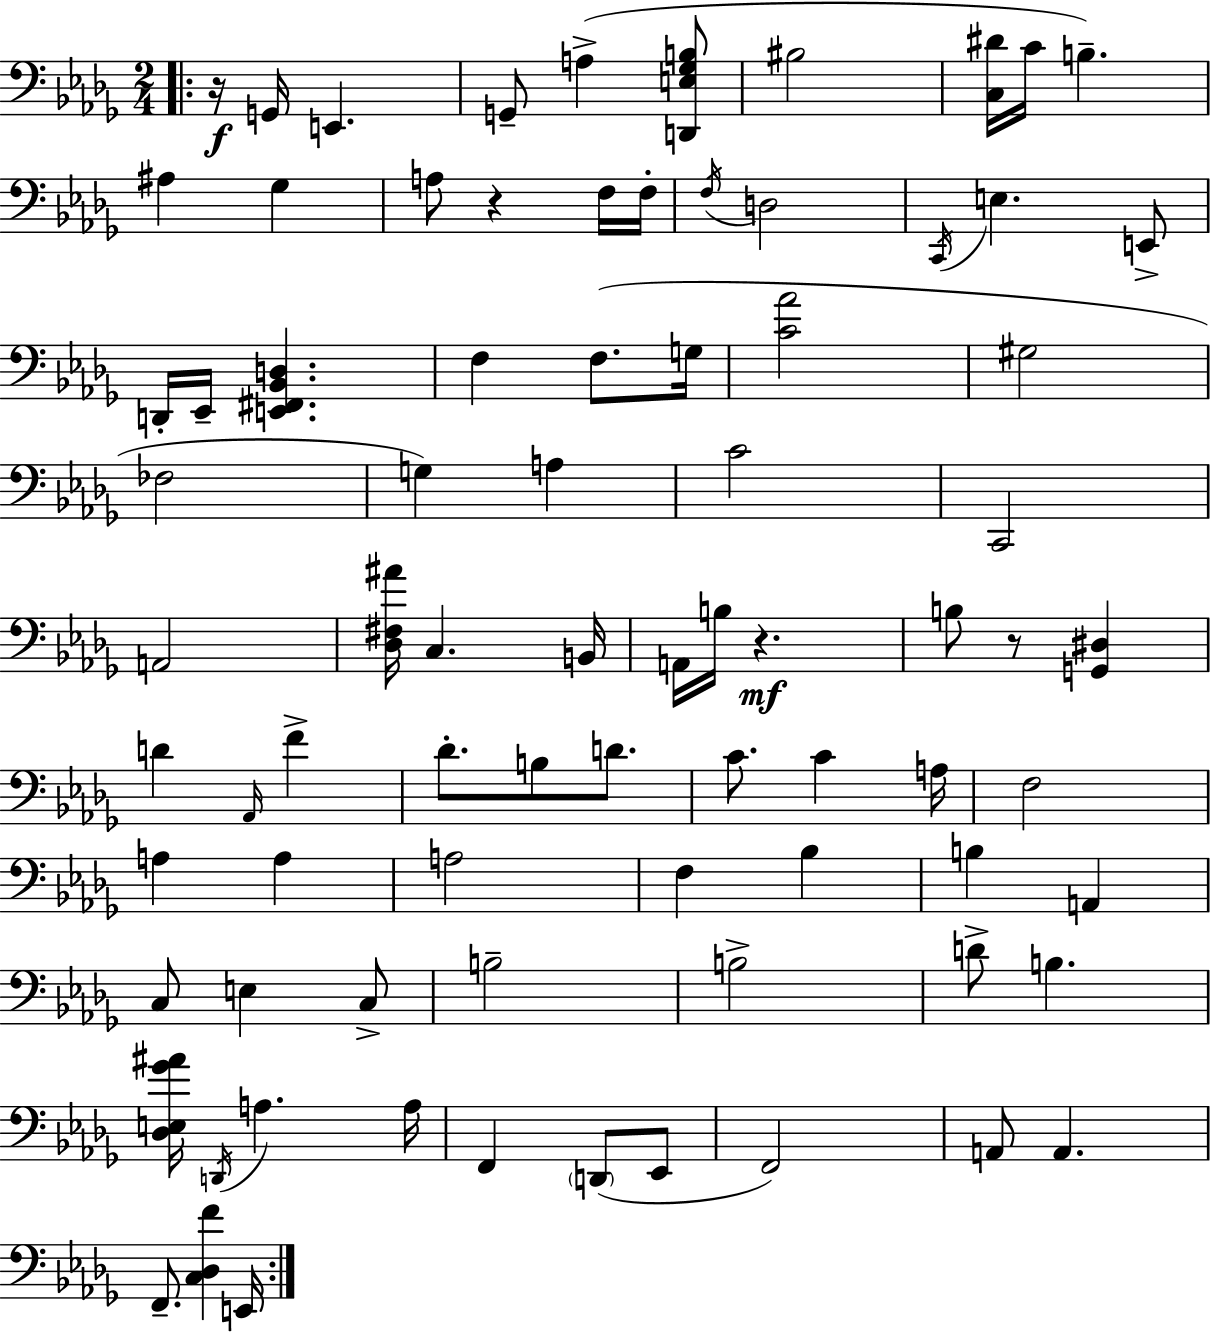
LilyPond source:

{
  \clef bass
  \numericTimeSignature
  \time 2/4
  \key bes \minor
  \repeat volta 2 { \bar ".|:" r16\f g,16 e,4. | g,8-- a4->( <d, e ges b>8 | bis2 | <c dis'>16 c'16 b4.--) | \break ais4 ges4 | a8 r4 f16 f16-. | \acciaccatura { f16 } d2 | \acciaccatura { c,16 } e4. e,8-> | \break d,16-. ees,16-- <e, fis, bes, d>4. | f4 f8.( g16 | <c' aes'>2 | gis2 | \break fes2 | g4) a4 | c'2 | c,2 | \break a,2 | <des fis ais'>16 c4. b,16 | a,16 b16 r4.\mf | b8 r8 <g, dis>4 | \break d'4 \grace { aes,16 } f'4-> | des'8.-. b8 d'8. | c'8. c'4 a16 | f2 | \break a4 a4 | a2 | f4 bes4 | b4 a,4 | \break c8 e4 c8-> | b2-- | b2-> | d'8-> b4. | \break <des e ges' ais'>16 \acciaccatura { d,16 } a4. a16 | f,4 \parenthesize d,8( ees,8 | f,2) | a,8 a,4. | \break f,8.-- <c des f'>4 e,16 | }
}